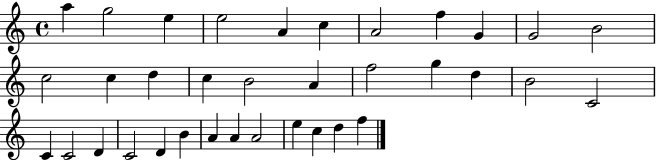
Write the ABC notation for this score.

X:1
T:
M:C
L:1/8
K:C
a2 g4 e2 | e4 A2 c2 | A4 f2 G2 | G4 B4 |
c4 c2 d2 | c2 B4 A2 | f4 g2 d2 | B4 C4 |
C2 C4 D2 | C4 D2 B2 | A2 A2 A4 | e2 c2 d2 f2 |]